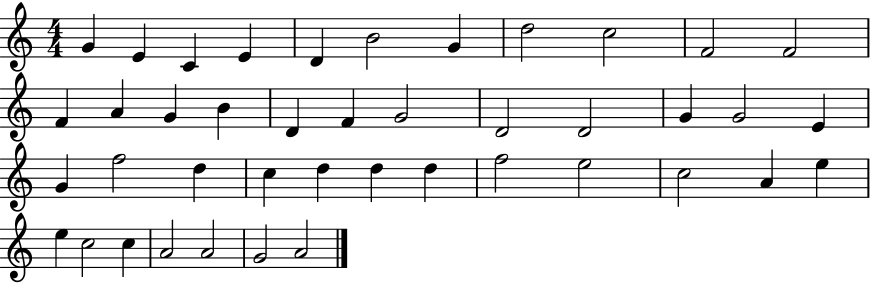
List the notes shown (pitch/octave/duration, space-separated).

G4/q E4/q C4/q E4/q D4/q B4/h G4/q D5/h C5/h F4/h F4/h F4/q A4/q G4/q B4/q D4/q F4/q G4/h D4/h D4/h G4/q G4/h E4/q G4/q F5/h D5/q C5/q D5/q D5/q D5/q F5/h E5/h C5/h A4/q E5/q E5/q C5/h C5/q A4/h A4/h G4/h A4/h